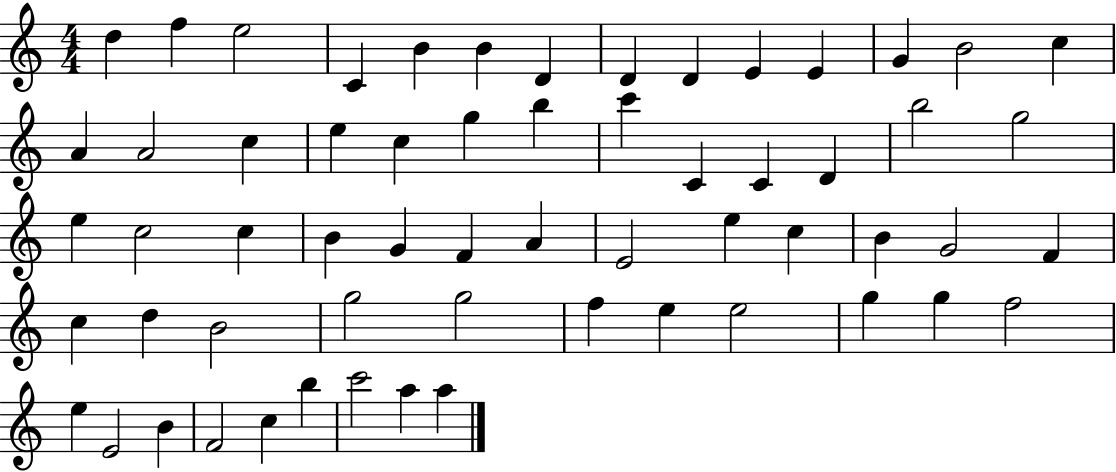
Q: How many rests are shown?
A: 0